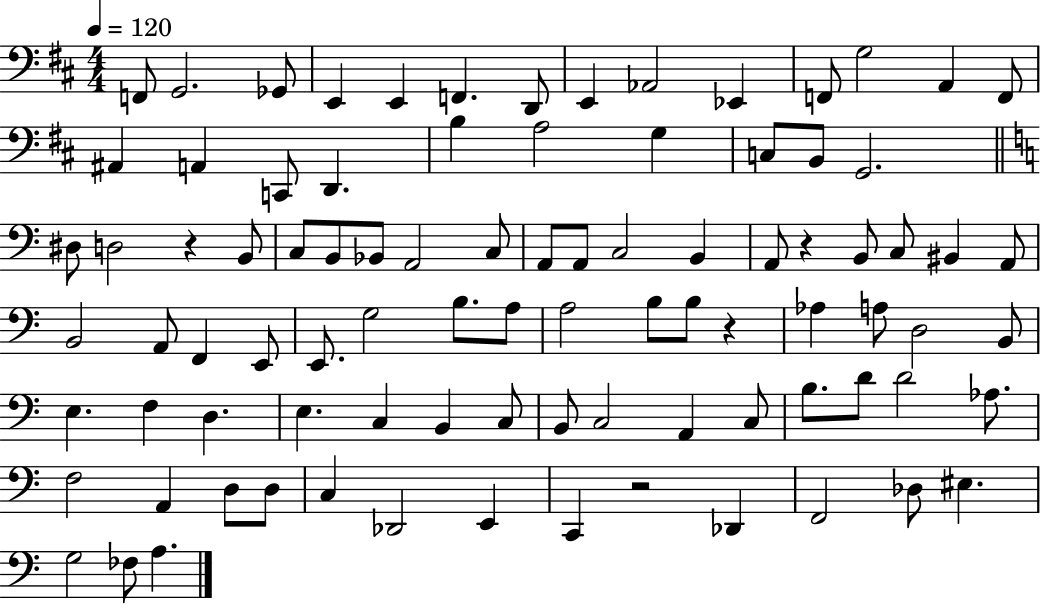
X:1
T:
M:4/4
L:1/8
Q:1/4=120
K:D clef=bass
=F,, G,,6 _G,, | E,,2 E,,2 =F,,3 D,, | E,,2 _A,,4 _E,,2 | =F,, G,4 A,,2 =F,, |
^A,,2 =A,,2 =C,, D,,3 | B,2 A,4 G,2 | =C, B,, G,,6 ||
K:Am clef=bass
^D, =D,4 z2 B,, | C, B,, _B,, A,,4 C, | A,, A,, C,4 B,,2 | A,, z2 B,, C, ^B,,2 A,, |
B,,4 A,, F,,2 E,, | E,,3/2 G,4 B,3/2 A, | A,4 B, B, z2 | _A,2 =A, D,4 B,, |
E,3 F,2 D,3 | E,3 C,2 B,,2 C, | B,, C,4 A,,2 C, | B,3/2 D D4 _A,3/2 |
F,4 A,,2 D, D, | C,2 _D,,4 E,,2 | C,,2 z4 _D,,2 | F,,4 _D, ^E,3 |
G,4 _F, A,3 |]